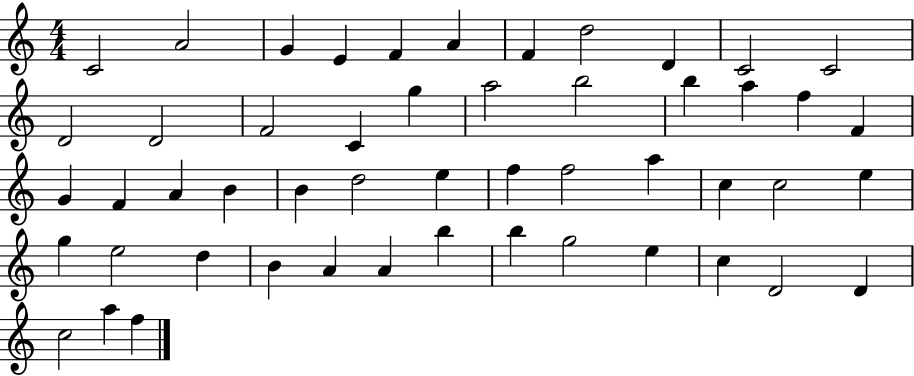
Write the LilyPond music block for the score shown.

{
  \clef treble
  \numericTimeSignature
  \time 4/4
  \key c \major
  c'2 a'2 | g'4 e'4 f'4 a'4 | f'4 d''2 d'4 | c'2 c'2 | \break d'2 d'2 | f'2 c'4 g''4 | a''2 b''2 | b''4 a''4 f''4 f'4 | \break g'4 f'4 a'4 b'4 | b'4 d''2 e''4 | f''4 f''2 a''4 | c''4 c''2 e''4 | \break g''4 e''2 d''4 | b'4 a'4 a'4 b''4 | b''4 g''2 e''4 | c''4 d'2 d'4 | \break c''2 a''4 f''4 | \bar "|."
}